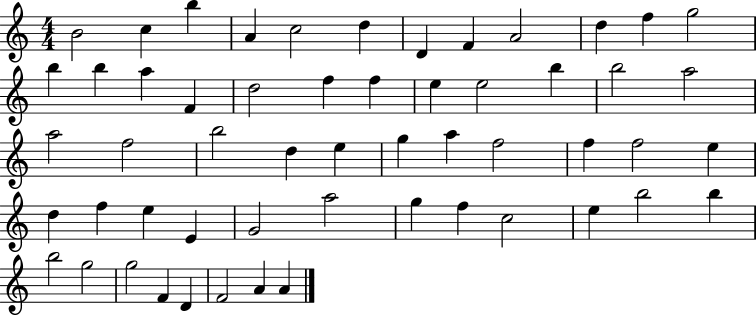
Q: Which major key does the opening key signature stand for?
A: C major